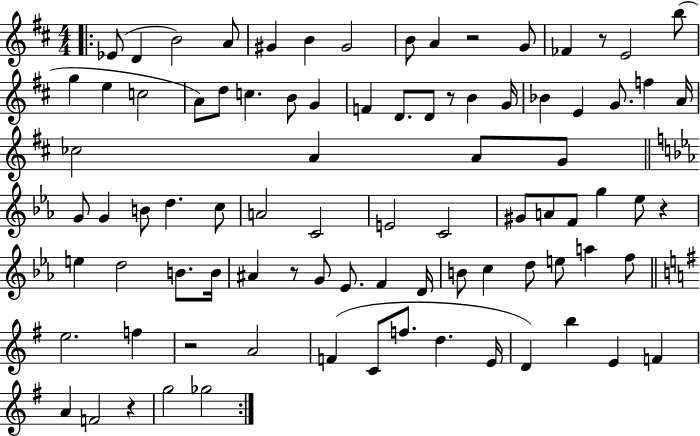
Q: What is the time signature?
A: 4/4